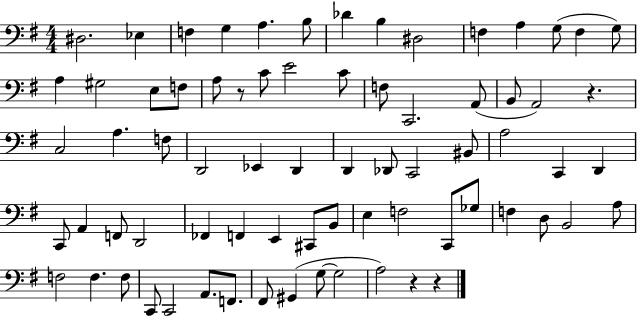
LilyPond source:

{
  \clef bass
  \numericTimeSignature
  \time 4/4
  \key g \major
  dis2. ees4 | f4 g4 a4. b8 | des'4 b4 dis2 | f4 a4 g8( f4 g8) | \break a4 gis2 e8 f8 | a8 r8 c'8 e'2 c'8 | f8 c,2. a,8( | b,8 a,2) r4. | \break c2 a4. f8 | d,2 ees,4 d,4 | d,4 des,8 c,2 bis,8 | a2 c,4 d,4 | \break c,8 a,4 f,8 d,2 | fes,4 f,4 e,4 cis,8 b,8 | e4 f2 c,8 ges8 | f4 d8 b,2 a8 | \break f2 f4. f8 | c,8 c,2 a,8. f,8. | fis,8 gis,4( g8~ g2 | a2) r4 r4 | \break \bar "|."
}